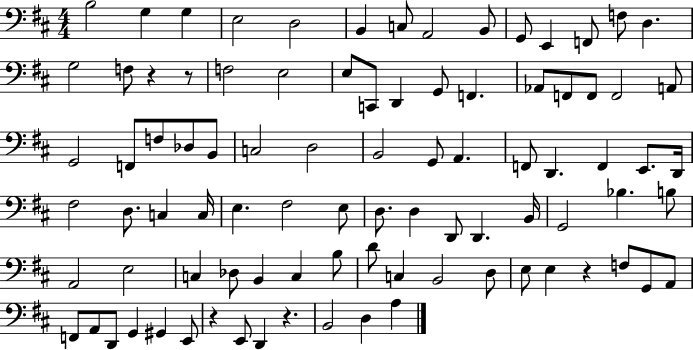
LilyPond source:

{
  \clef bass
  \numericTimeSignature
  \time 4/4
  \key d \major
  b2 g4 g4 | e2 d2 | b,4 c8 a,2 b,8 | g,8 e,4 f,8 f8 d4. | \break g2 f8 r4 r8 | f2 e2 | e8 c,8 d,4 g,8 f,4. | aes,8 f,8 f,8 f,2 a,8 | \break g,2 f,8 f8 des8 b,8 | c2 d2 | b,2 g,8 a,4. | f,8 d,4. f,4 e,8. d,16 | \break fis2 d8. c4 c16 | e4. fis2 e8 | d8. d4 d,8 d,4. b,16 | g,2 bes4. b8 | \break a,2 e2 | c4 des8 b,4 c4 b8 | d'8 c4 b,2 d8 | e8 e4 r4 f8 g,8 a,8 | \break f,8 a,8 d,8 g,4 gis,4 e,8 | r4 e,8 d,4 r4. | b,2 d4 a4 | \bar "|."
}